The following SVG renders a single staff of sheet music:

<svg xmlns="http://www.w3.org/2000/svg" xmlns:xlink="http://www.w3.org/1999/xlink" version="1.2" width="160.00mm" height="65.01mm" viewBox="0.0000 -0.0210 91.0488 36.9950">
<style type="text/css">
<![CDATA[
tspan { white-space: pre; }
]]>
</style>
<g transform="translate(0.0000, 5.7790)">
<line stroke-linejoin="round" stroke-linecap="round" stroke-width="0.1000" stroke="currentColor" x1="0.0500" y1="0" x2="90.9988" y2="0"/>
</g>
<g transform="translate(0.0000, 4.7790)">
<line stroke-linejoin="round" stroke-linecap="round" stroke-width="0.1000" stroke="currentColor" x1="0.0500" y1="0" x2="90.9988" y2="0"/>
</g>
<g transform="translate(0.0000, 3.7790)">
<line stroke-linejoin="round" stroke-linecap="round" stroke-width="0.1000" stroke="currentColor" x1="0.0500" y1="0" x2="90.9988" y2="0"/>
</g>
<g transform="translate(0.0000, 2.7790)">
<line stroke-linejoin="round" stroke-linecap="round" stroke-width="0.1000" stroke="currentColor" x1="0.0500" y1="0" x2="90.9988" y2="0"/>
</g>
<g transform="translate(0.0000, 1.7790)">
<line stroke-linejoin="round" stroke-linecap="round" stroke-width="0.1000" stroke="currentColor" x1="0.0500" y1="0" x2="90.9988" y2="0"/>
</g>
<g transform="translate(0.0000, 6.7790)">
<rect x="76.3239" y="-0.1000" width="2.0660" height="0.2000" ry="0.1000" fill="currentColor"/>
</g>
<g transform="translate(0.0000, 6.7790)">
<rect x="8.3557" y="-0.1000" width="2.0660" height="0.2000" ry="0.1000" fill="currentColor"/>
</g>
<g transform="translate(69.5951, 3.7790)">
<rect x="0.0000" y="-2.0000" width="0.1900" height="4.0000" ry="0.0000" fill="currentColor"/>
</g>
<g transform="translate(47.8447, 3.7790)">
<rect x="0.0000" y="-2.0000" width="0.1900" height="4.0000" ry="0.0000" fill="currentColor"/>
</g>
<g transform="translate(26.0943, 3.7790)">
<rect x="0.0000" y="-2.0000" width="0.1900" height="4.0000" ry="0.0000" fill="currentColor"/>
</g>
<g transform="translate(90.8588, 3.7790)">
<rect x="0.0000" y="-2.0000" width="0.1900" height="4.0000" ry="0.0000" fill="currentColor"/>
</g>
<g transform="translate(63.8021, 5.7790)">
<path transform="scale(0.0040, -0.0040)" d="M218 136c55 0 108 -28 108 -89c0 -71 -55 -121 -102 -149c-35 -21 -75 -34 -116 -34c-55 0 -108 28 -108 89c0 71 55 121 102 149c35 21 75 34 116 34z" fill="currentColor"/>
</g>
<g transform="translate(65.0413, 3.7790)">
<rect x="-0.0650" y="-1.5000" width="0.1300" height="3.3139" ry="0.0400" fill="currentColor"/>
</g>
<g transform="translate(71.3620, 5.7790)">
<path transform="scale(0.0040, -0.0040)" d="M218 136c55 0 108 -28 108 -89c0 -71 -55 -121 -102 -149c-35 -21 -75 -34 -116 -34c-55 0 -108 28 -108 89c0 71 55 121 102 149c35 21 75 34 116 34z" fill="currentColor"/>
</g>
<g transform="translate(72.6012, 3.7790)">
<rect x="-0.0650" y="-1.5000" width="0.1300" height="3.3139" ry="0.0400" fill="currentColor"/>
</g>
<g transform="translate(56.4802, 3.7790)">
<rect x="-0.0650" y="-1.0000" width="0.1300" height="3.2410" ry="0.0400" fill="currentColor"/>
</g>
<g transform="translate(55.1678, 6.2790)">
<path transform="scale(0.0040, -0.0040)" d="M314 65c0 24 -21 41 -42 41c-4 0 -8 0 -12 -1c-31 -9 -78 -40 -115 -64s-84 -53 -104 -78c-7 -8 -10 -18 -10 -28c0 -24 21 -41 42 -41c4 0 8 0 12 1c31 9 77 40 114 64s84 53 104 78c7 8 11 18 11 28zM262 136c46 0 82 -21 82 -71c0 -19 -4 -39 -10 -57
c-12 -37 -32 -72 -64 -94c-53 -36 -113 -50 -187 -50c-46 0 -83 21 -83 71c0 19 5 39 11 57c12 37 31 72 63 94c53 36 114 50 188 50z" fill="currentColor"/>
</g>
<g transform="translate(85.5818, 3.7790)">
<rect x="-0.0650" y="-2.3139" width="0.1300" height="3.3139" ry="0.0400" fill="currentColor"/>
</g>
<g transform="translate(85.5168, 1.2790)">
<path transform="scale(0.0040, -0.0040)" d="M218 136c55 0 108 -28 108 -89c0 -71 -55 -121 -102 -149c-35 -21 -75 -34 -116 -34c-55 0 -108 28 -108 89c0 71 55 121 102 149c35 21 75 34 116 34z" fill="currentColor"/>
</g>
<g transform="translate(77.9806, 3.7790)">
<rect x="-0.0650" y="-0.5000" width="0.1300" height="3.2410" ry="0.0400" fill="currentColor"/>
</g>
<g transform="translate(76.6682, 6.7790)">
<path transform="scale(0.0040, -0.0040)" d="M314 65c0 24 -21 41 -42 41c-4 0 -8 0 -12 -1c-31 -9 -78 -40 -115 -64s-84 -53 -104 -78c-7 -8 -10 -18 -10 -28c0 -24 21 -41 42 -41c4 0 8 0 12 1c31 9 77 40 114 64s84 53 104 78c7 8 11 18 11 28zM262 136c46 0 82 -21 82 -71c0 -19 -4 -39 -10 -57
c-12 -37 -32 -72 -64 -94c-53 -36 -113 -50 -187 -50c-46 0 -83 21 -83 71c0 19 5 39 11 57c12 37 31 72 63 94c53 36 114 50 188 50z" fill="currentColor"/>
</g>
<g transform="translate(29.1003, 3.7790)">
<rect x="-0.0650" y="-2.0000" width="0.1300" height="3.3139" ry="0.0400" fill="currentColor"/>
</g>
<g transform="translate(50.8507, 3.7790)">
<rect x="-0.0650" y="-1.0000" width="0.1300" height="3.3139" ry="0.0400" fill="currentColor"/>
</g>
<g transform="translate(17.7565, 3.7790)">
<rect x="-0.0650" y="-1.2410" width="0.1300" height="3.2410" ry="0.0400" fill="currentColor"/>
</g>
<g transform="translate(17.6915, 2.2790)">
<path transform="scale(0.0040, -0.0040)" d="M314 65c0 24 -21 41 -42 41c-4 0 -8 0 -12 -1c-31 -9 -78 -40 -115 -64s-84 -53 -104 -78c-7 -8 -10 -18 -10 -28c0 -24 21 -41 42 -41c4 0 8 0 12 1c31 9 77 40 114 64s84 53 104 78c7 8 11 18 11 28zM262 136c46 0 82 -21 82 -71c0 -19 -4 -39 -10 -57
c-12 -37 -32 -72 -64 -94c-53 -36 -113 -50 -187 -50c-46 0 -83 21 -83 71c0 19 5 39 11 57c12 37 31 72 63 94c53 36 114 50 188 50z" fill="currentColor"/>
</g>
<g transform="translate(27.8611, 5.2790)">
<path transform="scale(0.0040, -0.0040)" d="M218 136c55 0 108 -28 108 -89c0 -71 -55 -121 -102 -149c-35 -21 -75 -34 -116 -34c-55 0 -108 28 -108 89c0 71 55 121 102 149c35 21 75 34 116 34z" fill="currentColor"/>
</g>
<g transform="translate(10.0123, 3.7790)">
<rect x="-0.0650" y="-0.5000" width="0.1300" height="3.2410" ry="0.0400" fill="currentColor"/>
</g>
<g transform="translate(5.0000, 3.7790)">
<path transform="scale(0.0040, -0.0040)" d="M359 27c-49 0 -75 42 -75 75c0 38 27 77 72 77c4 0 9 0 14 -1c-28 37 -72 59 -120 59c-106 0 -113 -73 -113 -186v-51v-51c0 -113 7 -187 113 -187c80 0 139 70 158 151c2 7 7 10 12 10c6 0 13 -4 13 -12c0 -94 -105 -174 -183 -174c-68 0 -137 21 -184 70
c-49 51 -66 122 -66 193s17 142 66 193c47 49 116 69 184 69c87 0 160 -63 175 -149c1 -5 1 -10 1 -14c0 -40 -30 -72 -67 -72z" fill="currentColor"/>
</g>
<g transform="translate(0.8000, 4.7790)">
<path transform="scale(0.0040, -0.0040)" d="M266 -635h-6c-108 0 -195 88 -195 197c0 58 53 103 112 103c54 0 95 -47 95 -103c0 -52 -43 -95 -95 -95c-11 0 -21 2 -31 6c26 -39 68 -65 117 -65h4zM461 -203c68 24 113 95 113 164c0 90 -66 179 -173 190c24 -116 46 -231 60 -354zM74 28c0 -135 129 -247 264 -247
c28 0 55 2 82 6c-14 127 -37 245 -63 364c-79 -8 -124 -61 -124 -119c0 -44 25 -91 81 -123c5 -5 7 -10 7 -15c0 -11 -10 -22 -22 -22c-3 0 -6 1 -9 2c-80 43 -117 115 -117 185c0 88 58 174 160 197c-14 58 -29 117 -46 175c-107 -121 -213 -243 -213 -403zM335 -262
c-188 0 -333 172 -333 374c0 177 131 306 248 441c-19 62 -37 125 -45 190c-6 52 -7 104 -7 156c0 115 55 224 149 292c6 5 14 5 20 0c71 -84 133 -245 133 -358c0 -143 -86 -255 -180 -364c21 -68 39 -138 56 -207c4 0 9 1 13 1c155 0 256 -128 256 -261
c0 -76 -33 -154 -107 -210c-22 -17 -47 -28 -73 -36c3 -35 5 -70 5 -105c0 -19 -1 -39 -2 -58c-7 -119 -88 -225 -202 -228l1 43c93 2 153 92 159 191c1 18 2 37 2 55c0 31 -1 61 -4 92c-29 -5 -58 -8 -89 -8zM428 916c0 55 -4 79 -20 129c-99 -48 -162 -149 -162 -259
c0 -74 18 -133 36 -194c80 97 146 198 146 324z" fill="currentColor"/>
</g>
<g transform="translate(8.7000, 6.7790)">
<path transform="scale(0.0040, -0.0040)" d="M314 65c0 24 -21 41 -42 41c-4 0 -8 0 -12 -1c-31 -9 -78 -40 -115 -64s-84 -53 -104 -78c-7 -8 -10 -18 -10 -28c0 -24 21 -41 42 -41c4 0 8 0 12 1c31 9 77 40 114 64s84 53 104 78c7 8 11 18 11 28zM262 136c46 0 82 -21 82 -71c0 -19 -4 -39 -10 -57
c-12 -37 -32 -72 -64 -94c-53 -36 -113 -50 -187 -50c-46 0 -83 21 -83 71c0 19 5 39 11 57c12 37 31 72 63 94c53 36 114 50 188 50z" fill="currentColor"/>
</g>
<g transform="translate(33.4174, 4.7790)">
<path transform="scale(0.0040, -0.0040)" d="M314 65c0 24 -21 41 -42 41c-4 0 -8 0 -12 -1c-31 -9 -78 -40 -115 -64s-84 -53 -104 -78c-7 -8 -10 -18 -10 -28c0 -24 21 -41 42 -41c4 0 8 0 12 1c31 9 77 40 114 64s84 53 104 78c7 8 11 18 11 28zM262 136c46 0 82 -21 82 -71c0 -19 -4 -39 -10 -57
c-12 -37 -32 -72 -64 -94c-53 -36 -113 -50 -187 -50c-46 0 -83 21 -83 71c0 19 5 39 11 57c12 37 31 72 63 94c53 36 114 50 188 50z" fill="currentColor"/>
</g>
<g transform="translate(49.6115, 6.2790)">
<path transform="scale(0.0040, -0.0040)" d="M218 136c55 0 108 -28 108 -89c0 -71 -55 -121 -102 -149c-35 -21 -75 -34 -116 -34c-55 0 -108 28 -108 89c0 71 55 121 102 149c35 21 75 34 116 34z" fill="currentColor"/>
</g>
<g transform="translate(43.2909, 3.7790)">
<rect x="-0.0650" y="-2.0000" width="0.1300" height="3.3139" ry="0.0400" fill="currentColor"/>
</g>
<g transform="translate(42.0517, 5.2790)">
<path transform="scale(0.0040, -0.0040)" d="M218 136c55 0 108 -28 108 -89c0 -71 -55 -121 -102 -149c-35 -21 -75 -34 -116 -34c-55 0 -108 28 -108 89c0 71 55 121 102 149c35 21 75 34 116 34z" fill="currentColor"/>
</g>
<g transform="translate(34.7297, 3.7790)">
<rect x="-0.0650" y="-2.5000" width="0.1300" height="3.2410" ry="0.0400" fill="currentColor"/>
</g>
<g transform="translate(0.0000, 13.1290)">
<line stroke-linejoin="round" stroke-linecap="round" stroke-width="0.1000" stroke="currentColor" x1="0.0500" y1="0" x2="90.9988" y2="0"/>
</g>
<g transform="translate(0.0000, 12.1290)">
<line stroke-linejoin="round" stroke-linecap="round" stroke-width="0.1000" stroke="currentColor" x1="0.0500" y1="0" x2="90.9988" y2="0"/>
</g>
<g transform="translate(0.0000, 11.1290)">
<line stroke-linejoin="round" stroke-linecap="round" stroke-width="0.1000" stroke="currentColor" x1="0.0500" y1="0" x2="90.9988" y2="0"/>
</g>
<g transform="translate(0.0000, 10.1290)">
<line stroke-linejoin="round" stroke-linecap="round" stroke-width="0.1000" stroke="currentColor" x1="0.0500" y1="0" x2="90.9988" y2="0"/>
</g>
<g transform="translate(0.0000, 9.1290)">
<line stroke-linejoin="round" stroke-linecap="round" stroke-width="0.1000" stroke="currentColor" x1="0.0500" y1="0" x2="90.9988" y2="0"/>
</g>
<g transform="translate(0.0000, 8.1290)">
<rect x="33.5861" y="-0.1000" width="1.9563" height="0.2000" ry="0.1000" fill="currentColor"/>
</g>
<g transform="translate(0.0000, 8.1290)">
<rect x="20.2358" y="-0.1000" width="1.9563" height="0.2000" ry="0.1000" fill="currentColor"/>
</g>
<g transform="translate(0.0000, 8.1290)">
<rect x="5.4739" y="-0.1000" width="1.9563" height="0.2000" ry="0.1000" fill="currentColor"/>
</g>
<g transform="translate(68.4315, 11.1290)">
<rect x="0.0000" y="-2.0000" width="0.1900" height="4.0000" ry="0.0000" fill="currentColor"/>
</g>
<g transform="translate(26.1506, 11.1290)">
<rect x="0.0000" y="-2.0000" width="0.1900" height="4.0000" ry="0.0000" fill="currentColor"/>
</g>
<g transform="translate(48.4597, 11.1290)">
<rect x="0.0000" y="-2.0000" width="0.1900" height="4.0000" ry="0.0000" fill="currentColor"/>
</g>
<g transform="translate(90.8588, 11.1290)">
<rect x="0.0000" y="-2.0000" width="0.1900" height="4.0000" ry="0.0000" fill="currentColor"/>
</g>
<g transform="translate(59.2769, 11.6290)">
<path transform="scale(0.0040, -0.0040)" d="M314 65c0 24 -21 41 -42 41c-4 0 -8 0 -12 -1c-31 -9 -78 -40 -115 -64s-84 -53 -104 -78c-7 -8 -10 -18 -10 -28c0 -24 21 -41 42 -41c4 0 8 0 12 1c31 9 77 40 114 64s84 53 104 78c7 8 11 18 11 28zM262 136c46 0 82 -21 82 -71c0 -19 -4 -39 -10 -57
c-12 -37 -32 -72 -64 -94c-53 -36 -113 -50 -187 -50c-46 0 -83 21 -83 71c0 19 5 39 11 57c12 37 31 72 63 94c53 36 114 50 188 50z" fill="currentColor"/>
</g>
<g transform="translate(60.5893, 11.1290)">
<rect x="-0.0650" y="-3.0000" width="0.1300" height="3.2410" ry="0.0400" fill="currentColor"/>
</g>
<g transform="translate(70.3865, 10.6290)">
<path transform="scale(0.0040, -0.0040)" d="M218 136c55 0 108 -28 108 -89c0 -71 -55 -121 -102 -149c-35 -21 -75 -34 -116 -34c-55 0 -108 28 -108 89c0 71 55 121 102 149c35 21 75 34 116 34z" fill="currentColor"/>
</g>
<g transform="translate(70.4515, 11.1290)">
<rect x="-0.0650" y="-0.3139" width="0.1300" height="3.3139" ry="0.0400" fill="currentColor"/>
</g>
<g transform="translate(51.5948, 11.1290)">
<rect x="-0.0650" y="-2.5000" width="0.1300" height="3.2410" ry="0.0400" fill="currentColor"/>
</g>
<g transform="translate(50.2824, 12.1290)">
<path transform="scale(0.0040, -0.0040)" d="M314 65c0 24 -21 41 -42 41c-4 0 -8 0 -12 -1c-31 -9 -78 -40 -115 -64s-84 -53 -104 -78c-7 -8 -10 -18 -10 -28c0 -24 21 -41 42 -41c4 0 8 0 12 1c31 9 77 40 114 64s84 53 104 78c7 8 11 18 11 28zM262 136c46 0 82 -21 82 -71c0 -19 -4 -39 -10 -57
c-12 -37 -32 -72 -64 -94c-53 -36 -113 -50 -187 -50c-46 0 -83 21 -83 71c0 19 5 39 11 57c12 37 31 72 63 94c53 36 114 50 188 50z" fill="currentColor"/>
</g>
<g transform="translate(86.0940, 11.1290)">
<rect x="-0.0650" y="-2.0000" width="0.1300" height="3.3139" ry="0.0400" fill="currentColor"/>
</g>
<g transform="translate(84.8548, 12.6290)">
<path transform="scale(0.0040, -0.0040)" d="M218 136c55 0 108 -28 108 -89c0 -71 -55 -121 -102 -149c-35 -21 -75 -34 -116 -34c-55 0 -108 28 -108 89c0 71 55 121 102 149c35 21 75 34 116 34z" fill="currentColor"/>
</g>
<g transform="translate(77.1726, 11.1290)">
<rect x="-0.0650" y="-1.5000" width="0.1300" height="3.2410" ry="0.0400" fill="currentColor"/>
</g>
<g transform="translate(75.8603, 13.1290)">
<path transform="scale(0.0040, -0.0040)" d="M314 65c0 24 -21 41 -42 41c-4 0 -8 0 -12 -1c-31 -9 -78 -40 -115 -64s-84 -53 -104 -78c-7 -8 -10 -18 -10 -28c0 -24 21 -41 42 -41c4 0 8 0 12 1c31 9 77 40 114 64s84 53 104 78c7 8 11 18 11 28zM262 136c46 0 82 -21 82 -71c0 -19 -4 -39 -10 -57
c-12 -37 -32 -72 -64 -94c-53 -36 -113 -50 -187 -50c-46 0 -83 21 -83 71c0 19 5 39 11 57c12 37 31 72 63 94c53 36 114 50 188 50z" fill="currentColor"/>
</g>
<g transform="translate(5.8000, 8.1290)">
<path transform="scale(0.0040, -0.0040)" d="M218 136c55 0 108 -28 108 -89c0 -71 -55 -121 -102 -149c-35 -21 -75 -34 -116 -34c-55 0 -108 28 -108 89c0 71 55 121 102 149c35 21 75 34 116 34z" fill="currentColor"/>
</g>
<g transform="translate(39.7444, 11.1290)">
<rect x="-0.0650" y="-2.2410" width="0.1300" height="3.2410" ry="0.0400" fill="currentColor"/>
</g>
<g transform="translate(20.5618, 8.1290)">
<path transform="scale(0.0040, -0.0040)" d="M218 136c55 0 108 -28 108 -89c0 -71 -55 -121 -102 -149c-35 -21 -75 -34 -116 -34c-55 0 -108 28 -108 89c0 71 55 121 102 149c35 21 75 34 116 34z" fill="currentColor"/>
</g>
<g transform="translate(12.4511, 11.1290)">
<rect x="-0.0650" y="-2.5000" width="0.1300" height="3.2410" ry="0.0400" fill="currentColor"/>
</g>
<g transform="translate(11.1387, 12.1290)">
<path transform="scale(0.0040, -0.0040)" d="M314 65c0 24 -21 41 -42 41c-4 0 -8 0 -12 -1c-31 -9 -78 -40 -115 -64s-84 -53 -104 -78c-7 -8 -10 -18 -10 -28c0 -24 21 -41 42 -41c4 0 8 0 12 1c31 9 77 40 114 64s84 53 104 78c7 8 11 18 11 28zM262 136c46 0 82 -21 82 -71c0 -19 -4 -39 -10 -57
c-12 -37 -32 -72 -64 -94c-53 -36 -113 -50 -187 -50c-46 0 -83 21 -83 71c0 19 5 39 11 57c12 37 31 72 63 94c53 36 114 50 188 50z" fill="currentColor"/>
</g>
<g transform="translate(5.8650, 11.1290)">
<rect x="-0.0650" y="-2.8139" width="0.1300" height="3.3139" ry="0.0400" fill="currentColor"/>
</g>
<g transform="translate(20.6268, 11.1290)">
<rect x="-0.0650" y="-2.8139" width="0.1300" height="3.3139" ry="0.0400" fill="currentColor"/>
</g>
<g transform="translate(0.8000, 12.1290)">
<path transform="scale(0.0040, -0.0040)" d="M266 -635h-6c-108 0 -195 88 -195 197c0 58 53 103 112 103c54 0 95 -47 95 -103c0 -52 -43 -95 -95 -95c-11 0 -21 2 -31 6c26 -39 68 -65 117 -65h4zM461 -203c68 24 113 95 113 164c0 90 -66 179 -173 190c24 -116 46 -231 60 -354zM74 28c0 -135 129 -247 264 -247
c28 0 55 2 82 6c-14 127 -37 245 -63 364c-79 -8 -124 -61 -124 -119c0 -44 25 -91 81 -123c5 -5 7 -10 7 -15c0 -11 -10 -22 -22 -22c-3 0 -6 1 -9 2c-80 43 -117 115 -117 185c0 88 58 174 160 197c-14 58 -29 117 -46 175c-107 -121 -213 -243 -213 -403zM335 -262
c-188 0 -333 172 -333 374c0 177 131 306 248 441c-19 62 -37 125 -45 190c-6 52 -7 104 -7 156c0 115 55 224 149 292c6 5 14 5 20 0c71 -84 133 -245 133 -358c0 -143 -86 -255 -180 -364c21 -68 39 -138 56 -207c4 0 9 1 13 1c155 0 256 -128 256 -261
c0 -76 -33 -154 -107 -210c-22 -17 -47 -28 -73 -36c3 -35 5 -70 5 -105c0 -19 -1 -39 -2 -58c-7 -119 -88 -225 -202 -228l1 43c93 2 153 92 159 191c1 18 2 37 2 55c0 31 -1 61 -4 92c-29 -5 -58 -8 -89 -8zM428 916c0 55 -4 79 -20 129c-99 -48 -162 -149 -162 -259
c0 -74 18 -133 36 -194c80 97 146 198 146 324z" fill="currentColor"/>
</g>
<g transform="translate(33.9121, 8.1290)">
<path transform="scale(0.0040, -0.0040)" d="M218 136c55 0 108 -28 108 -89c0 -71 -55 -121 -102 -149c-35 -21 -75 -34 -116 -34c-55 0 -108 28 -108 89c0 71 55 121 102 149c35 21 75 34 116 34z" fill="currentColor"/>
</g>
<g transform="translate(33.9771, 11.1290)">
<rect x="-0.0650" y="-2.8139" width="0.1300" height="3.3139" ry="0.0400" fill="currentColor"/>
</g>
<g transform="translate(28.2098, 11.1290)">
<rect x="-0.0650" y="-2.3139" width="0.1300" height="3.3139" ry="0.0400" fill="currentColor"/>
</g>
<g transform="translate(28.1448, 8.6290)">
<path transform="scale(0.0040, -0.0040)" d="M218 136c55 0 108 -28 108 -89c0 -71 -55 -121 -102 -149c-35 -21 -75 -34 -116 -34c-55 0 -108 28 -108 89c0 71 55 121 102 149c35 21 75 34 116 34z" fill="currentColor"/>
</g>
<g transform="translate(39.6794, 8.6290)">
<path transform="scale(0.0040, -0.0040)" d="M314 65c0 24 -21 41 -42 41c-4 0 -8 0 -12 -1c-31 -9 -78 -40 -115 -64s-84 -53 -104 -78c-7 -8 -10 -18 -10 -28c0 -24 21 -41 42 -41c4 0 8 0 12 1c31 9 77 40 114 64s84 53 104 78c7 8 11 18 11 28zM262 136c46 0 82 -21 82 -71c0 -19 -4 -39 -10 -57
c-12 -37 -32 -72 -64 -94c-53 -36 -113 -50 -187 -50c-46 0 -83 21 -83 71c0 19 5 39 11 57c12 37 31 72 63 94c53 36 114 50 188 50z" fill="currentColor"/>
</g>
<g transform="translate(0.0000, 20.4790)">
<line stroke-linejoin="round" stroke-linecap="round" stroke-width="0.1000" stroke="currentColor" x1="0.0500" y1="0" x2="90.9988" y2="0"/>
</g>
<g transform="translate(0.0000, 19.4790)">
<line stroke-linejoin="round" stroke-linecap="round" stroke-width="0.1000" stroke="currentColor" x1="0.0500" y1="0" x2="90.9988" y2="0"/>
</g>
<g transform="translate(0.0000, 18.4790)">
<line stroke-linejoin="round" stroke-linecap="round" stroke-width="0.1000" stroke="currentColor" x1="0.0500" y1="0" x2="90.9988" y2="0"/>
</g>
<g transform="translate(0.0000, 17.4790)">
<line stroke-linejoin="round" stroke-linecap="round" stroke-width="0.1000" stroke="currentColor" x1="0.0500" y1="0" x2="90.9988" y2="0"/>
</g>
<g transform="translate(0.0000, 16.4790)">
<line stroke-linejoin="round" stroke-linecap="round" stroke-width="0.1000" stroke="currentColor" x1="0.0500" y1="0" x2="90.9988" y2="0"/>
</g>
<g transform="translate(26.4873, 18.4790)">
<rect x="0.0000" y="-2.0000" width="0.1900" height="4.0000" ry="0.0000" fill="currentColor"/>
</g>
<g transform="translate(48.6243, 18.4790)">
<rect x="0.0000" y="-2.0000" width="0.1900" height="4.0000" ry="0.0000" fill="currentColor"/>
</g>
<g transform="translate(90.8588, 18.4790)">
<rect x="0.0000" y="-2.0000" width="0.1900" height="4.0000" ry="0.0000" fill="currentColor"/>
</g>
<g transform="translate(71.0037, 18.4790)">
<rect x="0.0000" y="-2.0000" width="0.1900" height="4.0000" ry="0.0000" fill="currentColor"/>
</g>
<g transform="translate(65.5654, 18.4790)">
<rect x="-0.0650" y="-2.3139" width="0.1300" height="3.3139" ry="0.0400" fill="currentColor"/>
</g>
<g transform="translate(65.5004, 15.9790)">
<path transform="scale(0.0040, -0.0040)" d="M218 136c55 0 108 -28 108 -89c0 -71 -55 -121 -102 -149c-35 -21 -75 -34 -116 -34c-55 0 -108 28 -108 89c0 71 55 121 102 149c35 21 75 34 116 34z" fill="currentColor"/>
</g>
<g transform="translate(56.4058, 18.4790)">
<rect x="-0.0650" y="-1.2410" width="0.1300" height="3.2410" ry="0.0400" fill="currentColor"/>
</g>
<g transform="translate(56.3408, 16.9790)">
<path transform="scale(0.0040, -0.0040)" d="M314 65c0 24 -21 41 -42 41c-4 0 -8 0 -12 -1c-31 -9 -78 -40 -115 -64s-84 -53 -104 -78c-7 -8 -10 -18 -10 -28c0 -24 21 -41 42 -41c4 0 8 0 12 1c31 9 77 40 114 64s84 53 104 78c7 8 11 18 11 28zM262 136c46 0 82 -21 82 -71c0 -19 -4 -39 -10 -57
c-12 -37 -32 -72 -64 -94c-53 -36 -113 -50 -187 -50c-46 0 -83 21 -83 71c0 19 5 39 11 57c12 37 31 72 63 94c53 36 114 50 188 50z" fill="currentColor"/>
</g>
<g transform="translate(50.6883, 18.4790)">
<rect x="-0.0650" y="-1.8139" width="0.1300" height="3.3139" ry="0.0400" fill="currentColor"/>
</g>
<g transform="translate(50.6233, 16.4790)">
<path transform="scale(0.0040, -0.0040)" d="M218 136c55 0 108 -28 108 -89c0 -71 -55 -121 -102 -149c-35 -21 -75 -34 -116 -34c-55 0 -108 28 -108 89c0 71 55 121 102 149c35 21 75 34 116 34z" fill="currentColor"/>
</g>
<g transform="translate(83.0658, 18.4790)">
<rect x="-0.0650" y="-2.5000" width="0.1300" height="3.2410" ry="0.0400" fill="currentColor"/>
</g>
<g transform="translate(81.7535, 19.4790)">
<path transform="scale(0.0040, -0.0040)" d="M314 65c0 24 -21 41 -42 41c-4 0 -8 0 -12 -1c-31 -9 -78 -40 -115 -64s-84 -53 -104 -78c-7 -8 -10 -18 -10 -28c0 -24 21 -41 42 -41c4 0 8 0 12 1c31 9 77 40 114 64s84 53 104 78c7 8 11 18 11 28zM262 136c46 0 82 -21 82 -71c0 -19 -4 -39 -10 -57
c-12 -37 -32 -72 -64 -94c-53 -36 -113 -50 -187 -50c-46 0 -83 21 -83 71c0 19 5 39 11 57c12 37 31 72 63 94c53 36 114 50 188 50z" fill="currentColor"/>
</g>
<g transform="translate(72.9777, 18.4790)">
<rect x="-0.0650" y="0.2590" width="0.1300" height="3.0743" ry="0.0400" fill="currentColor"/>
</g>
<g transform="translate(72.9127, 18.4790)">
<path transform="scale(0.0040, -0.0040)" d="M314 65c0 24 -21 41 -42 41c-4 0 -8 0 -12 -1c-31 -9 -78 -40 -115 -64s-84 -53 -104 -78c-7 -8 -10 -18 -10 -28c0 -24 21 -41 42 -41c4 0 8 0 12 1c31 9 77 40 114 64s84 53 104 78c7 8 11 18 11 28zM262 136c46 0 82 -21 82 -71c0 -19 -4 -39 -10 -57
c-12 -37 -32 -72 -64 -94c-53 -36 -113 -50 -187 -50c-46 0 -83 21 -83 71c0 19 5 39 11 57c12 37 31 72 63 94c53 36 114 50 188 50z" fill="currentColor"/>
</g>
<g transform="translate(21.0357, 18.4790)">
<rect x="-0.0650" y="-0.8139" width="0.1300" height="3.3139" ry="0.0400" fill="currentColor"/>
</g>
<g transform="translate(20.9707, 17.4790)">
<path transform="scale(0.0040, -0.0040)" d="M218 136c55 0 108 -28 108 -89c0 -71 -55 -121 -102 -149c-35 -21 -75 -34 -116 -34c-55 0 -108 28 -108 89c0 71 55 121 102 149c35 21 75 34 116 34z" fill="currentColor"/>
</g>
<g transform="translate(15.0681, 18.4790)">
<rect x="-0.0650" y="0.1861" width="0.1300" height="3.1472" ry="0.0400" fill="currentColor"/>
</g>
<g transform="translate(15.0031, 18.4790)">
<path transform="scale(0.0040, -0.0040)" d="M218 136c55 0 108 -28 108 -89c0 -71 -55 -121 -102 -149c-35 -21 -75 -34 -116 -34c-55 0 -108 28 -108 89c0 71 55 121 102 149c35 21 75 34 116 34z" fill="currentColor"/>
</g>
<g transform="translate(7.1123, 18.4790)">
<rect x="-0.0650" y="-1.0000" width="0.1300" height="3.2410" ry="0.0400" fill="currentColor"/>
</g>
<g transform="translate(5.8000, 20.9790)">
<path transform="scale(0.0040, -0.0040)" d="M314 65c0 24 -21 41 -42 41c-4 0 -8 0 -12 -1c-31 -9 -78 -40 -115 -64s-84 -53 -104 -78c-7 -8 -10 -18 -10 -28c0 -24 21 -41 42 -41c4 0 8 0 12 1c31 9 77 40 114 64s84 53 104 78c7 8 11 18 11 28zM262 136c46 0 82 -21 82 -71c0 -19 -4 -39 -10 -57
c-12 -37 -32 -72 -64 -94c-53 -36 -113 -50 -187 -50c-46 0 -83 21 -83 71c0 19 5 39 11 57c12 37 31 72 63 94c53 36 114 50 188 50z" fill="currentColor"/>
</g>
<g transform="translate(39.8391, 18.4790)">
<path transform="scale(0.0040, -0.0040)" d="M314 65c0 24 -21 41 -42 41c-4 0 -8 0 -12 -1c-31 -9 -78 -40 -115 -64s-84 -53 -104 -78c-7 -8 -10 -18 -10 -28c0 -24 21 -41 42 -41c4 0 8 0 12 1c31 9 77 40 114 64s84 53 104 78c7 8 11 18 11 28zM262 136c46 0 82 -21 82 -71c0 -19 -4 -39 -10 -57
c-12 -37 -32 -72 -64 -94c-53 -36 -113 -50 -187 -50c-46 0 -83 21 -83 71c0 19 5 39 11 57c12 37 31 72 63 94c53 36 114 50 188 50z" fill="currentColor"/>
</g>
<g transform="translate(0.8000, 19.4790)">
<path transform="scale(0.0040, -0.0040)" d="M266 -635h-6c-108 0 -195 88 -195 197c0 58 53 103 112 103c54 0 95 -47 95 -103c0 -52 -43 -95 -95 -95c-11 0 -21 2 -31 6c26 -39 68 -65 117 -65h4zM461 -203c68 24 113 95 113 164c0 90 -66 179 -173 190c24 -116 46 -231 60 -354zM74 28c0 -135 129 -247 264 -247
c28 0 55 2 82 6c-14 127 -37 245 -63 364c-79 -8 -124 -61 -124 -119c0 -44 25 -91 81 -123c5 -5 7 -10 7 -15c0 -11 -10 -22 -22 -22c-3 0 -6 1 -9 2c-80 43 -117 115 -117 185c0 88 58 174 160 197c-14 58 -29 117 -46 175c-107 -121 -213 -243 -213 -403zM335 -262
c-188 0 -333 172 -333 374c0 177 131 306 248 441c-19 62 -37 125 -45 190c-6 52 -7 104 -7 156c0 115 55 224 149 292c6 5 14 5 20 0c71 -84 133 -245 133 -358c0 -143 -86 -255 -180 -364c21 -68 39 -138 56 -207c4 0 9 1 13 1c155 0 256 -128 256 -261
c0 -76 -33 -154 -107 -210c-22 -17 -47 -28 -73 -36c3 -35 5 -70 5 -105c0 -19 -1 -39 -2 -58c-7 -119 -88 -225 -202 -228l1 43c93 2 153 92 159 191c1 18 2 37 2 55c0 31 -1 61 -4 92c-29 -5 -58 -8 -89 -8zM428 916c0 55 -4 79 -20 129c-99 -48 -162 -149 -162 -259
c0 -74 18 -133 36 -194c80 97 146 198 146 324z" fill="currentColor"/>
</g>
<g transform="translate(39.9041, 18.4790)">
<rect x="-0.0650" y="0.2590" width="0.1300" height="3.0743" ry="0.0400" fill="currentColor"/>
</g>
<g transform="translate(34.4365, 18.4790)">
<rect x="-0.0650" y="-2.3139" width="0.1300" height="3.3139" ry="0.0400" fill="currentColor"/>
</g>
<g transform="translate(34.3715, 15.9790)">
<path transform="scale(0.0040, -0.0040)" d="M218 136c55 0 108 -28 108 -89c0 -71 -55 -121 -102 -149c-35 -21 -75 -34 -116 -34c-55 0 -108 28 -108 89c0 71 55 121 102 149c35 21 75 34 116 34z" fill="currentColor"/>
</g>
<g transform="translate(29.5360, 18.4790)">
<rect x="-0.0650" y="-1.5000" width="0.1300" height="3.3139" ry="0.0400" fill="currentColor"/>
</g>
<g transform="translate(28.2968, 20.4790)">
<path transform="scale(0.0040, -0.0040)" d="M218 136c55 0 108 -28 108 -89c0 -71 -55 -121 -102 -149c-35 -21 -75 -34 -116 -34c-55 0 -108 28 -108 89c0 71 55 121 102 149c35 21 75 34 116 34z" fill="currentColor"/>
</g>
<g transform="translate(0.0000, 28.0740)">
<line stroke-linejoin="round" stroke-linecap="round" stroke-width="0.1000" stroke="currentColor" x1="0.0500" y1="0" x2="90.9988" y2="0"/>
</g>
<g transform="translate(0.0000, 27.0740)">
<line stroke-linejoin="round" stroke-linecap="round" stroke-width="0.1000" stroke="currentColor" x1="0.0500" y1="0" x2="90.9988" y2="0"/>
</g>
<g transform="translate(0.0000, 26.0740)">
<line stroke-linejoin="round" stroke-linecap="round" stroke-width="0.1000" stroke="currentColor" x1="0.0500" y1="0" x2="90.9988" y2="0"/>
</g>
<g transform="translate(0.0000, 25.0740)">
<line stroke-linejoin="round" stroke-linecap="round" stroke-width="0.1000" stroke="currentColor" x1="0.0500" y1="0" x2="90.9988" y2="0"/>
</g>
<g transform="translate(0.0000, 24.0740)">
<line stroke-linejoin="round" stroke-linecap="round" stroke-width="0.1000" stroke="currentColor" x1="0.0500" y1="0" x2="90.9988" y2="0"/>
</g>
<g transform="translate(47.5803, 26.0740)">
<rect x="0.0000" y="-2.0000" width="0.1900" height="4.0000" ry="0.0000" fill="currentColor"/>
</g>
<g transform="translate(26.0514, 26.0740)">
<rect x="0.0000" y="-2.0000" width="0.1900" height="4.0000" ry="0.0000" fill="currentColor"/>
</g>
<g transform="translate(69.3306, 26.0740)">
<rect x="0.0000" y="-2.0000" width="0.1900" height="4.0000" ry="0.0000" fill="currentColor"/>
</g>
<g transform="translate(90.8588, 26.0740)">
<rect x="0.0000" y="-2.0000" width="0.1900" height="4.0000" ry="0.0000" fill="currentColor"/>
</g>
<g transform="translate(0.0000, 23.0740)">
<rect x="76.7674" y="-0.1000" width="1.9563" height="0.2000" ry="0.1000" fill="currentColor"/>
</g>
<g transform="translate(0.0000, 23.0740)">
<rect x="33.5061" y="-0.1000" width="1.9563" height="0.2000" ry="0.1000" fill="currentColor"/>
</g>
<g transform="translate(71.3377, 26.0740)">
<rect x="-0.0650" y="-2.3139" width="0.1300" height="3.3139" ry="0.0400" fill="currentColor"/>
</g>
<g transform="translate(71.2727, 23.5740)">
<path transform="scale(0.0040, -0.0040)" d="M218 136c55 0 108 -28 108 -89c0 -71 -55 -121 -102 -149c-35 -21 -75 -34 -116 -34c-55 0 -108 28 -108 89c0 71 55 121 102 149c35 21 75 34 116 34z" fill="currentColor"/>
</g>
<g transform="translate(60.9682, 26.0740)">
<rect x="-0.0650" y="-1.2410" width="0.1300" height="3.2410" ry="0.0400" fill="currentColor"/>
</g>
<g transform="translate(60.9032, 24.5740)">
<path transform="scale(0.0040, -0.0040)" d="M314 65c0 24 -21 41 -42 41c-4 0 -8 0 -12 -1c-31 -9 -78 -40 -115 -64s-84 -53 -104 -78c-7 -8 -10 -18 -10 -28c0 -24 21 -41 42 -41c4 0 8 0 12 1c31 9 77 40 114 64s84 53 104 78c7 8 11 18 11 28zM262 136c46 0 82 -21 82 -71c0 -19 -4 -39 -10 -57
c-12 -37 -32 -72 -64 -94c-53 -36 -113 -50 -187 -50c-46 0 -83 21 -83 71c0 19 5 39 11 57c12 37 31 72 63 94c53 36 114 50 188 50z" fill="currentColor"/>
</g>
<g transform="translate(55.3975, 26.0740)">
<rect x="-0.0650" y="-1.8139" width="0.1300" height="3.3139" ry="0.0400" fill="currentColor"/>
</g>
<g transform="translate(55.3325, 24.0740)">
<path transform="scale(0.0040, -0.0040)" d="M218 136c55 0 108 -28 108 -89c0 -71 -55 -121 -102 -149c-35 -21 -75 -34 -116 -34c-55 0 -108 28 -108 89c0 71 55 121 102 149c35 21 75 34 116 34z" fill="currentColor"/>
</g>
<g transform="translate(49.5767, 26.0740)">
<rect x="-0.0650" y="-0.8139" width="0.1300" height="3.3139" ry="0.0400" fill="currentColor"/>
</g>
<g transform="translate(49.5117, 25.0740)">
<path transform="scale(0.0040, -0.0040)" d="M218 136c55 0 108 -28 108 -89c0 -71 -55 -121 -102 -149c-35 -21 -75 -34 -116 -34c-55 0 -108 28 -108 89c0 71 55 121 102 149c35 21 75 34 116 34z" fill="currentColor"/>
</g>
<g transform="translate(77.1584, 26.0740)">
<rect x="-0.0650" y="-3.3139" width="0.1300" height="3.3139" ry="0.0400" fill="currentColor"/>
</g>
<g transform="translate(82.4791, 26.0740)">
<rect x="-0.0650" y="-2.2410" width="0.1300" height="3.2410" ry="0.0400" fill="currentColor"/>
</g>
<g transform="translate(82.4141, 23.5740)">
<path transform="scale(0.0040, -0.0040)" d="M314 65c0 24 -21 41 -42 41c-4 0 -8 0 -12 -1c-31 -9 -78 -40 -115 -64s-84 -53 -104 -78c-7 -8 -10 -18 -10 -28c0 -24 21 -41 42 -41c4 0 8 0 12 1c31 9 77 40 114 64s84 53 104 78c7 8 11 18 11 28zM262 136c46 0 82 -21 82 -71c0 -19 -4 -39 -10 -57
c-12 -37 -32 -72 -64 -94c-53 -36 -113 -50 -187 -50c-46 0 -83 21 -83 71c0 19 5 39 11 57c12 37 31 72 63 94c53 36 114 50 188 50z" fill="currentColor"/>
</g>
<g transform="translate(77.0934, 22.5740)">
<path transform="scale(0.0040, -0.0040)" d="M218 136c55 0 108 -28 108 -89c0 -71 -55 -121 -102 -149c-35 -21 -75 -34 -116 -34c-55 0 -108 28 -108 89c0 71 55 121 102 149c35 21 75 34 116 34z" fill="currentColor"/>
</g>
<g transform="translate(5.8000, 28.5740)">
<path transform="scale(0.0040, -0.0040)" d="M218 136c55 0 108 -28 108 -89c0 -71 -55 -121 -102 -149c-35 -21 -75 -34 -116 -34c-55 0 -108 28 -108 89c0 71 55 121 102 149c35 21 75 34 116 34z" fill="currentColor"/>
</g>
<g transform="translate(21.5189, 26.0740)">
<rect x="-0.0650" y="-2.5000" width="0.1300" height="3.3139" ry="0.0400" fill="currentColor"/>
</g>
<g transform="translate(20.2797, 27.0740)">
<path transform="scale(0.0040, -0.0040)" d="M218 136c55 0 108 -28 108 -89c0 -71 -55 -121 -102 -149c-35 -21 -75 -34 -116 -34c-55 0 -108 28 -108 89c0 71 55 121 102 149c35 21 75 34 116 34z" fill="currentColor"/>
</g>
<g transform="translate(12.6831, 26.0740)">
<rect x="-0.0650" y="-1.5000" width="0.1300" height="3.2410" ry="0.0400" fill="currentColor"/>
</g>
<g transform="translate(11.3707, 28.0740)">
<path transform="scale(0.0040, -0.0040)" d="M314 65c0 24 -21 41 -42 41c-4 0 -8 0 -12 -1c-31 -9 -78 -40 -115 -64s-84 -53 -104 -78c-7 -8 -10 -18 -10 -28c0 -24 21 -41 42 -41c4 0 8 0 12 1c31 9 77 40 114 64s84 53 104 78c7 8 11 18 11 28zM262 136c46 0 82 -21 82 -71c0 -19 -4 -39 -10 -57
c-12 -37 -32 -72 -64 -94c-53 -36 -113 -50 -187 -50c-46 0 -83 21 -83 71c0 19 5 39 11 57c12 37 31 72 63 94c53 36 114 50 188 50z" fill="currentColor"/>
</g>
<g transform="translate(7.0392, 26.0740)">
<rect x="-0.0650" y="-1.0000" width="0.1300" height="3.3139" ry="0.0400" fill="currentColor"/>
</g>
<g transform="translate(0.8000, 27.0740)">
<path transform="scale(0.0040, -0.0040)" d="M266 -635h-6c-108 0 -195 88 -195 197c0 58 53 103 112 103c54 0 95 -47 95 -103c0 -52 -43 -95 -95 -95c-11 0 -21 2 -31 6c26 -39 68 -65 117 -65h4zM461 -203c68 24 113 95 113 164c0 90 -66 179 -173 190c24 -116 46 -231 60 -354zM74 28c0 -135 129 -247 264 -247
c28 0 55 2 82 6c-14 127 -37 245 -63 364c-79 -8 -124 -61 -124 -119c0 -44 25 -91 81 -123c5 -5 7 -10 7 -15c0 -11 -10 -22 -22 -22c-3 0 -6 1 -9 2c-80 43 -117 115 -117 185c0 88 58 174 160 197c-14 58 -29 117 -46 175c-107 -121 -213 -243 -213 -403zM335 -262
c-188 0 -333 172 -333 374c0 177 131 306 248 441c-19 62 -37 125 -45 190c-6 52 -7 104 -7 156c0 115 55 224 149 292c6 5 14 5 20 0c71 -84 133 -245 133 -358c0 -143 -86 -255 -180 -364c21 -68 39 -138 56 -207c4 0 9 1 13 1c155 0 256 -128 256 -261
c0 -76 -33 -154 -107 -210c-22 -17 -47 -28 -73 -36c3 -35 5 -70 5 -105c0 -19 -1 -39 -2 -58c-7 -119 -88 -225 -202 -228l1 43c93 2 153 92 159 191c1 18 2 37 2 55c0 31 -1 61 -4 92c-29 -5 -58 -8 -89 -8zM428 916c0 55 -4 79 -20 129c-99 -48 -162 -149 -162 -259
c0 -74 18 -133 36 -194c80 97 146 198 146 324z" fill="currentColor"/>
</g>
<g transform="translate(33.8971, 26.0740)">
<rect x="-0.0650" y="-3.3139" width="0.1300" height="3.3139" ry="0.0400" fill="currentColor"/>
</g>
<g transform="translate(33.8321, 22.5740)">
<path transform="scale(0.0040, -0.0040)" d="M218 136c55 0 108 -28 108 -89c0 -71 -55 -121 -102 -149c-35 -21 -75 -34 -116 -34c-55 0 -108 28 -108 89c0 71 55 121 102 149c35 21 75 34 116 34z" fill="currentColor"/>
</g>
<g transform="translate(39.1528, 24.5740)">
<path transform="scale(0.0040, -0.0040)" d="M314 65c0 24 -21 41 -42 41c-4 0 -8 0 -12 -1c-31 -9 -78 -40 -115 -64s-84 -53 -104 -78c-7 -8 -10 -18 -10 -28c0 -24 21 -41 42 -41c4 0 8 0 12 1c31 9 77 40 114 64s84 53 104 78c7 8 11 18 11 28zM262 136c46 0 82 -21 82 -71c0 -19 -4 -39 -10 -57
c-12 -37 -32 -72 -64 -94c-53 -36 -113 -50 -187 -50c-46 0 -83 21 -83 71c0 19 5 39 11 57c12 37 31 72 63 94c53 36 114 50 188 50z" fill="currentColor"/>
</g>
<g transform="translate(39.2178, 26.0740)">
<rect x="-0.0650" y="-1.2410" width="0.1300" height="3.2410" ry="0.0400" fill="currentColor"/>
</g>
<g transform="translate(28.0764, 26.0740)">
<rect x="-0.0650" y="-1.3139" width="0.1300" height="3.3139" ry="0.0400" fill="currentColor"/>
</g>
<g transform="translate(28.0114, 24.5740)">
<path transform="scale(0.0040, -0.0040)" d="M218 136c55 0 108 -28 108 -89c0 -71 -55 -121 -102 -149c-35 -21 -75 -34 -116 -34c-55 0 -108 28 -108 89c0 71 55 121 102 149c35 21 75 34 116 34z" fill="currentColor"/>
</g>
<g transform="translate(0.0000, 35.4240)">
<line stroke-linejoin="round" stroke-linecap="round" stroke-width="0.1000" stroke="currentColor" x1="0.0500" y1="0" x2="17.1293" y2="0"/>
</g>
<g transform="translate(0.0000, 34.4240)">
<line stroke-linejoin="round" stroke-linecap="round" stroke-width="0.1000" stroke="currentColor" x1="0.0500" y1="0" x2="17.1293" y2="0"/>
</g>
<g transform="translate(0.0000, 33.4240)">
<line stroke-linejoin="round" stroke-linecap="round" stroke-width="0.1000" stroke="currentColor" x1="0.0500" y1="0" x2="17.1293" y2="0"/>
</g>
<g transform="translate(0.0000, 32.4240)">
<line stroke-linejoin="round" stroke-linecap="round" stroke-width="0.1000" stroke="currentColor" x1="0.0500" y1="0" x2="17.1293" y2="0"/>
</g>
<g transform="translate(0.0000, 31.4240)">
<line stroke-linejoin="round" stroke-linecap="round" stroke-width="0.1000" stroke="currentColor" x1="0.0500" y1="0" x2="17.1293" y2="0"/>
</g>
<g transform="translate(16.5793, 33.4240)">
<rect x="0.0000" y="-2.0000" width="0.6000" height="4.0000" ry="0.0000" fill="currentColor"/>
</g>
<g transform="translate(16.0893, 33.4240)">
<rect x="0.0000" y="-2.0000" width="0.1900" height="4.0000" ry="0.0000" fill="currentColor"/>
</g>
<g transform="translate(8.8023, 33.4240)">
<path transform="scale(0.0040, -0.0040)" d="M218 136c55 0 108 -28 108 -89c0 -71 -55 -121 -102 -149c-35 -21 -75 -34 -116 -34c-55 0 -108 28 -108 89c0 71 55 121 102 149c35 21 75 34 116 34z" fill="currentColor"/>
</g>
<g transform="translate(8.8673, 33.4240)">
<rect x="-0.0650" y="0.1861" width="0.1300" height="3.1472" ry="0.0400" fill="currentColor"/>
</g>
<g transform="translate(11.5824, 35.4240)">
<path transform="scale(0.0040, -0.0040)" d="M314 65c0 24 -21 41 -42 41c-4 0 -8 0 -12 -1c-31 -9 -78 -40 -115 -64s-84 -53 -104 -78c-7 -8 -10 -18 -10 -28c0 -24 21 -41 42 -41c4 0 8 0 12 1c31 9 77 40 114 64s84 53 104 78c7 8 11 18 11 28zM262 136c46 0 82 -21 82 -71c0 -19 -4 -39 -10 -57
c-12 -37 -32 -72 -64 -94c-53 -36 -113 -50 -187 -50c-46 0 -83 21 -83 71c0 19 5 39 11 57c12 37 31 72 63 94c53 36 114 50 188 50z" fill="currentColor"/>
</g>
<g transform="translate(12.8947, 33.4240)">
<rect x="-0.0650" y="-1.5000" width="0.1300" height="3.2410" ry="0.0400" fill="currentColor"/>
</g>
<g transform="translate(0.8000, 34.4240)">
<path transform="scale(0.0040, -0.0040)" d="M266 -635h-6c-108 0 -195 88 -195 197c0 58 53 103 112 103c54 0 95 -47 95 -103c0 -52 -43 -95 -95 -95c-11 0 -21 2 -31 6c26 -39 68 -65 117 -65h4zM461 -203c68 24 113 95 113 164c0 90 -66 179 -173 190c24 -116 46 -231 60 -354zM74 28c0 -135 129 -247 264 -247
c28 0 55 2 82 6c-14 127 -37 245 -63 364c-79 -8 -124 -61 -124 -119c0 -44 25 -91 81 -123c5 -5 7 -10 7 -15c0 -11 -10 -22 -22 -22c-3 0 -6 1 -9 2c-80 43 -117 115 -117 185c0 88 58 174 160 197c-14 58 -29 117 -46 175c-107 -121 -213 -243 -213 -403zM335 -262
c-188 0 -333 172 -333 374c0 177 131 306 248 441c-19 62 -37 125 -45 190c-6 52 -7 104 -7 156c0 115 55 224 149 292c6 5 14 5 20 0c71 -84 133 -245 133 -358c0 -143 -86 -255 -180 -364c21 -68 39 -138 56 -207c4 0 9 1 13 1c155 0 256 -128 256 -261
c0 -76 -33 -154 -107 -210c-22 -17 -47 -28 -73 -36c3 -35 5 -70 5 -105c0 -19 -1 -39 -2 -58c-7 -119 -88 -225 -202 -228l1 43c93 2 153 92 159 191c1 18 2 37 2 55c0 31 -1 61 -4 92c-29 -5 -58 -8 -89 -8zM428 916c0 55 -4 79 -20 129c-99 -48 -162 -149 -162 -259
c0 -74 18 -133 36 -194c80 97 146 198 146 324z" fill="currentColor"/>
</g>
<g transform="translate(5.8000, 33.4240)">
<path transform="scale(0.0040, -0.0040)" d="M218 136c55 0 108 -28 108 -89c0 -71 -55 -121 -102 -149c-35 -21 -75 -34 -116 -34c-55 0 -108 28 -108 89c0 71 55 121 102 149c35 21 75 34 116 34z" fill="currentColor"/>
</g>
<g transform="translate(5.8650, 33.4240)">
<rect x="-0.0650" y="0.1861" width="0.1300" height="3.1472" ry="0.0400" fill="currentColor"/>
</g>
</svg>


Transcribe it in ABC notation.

X:1
T:
M:C
L:1/8
K:C
C4 e4 | F2 G4 F2 | D2 D4 E2 | E2 C4 g2 |
a2 G4 a2 | g2 a2 g4 | G4 A4 | c2 E4 F2 |
D4 B2 d2 | E2 g2 B4 | f2 e4 g2 | B4 G4 |
D2 E4 G2 | e2 b2 e4 | d2 f2 e4 | g2 b2 g4 |
B2 B2 E4 |]